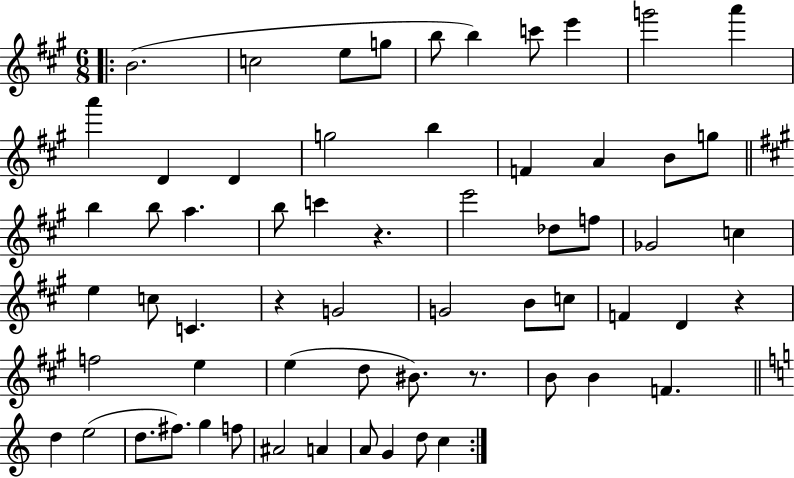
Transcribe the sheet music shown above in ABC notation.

X:1
T:
M:6/8
L:1/8
K:A
|: (B6 | =c4 e =g | b b2) =c' e'2 | =g'4 a'2 |
a'2 D2 D2 | =g4 b2 | =F2 A2 B =g ||
K:A
b2 b a3 | b =c'2 z3 | e'4 _d =f | _G4 =c2 |
e2 =c =C3 | z2 =G4 | =G4 B =c | =F2 D2 z2 |
=f4 e2 | (e2 d ^B3/2) z3/2 | B B2 =F3 ||
K:Am
d2 (e4 | d3/2 ^f3/2) g2 =f | ^A4 =A2 | A G2 d c2 :|